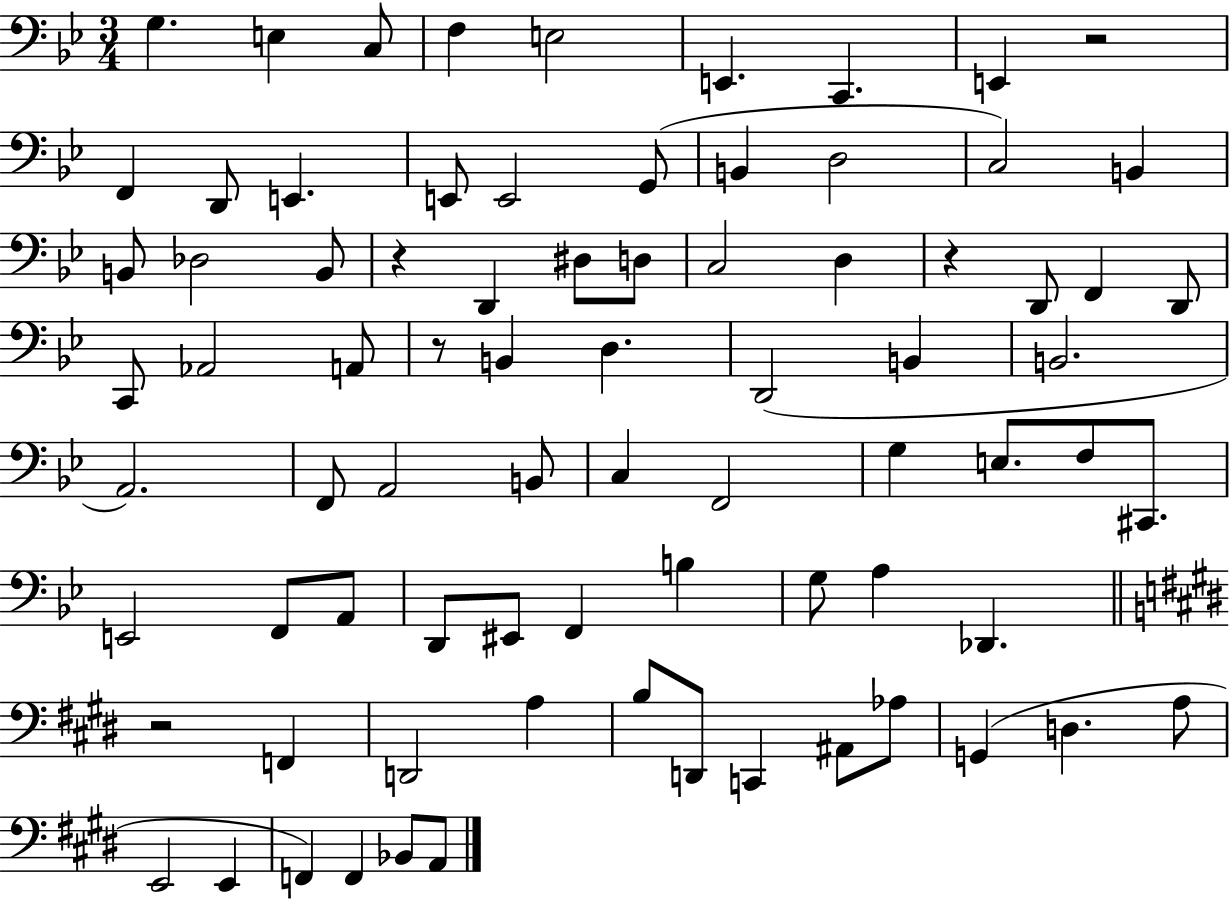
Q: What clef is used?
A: bass